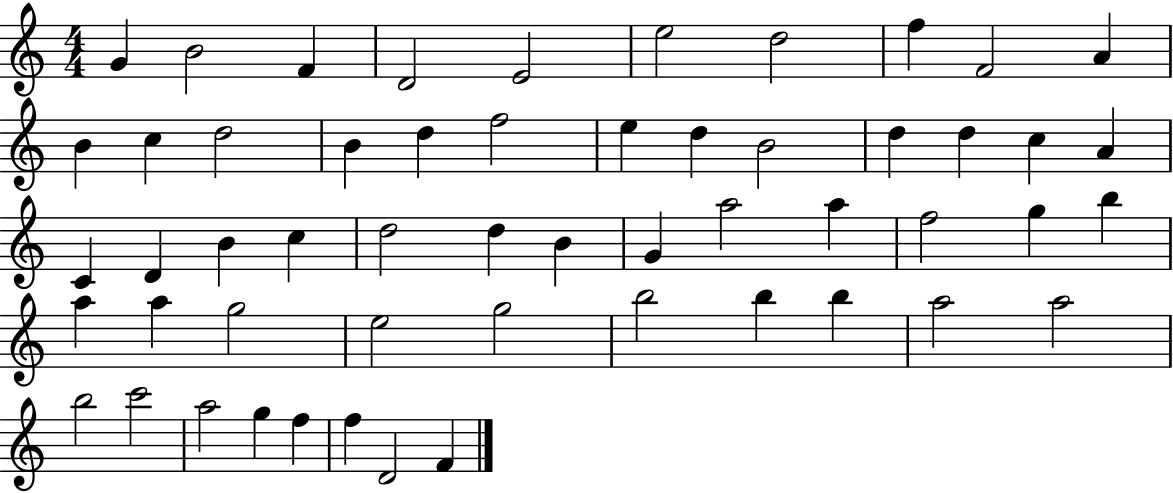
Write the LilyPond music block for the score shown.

{
  \clef treble
  \numericTimeSignature
  \time 4/4
  \key c \major
  g'4 b'2 f'4 | d'2 e'2 | e''2 d''2 | f''4 f'2 a'4 | \break b'4 c''4 d''2 | b'4 d''4 f''2 | e''4 d''4 b'2 | d''4 d''4 c''4 a'4 | \break c'4 d'4 b'4 c''4 | d''2 d''4 b'4 | g'4 a''2 a''4 | f''2 g''4 b''4 | \break a''4 a''4 g''2 | e''2 g''2 | b''2 b''4 b''4 | a''2 a''2 | \break b''2 c'''2 | a''2 g''4 f''4 | f''4 d'2 f'4 | \bar "|."
}